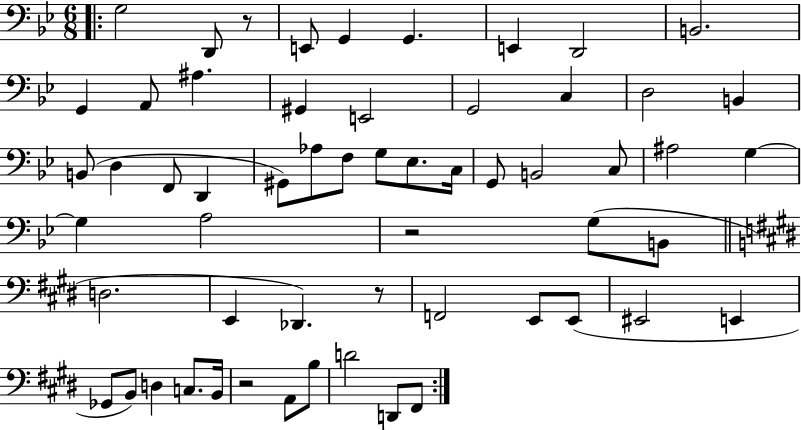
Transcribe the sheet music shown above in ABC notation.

X:1
T:
M:6/8
L:1/8
K:Bb clef=bass
|: G,4 D,, z | =E,, G,,2 G,,3 | =E,,2 D,,4 | =B,,6 |
G,,2 A,, ^A,3 | ^G,,2 =E,,4 | G,,4 C,2 | D,4 =B,,2 |
(=B,, D,2 F,, D,,2 | ^G,,) _A, F, =G, E,3/2 C,/2 | G,, =B,,4 C, | ^A,4 G,2- |
G,2 A,4 | z4 (G, =B,, ||
K:E clef=bass
=D,6 | E,,2 _D,,3) z | =F,,4 E,, (E,, | ^E,,4 =E,,2 |
_G,, B,,) =D,2 =C,3/2 B,,/2 | z4 A,, B, | =D4 =D,, F,, :|